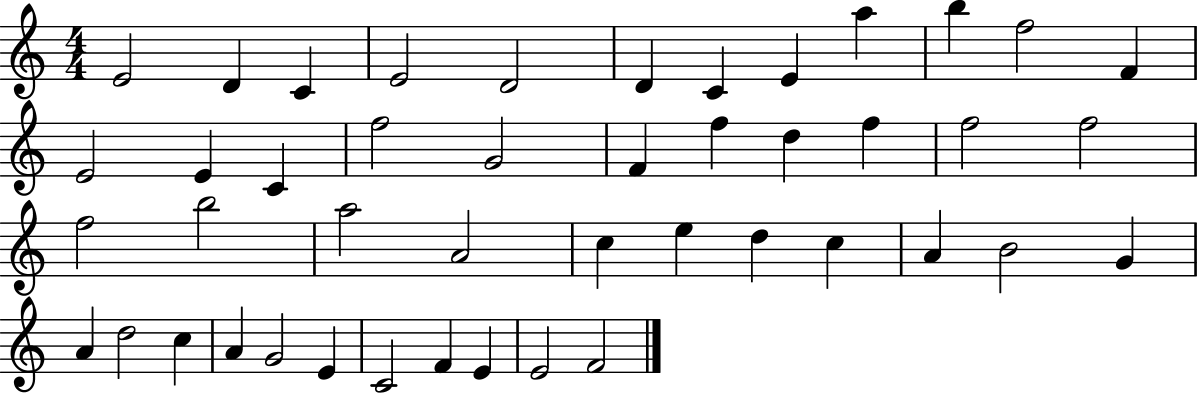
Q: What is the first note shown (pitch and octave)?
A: E4